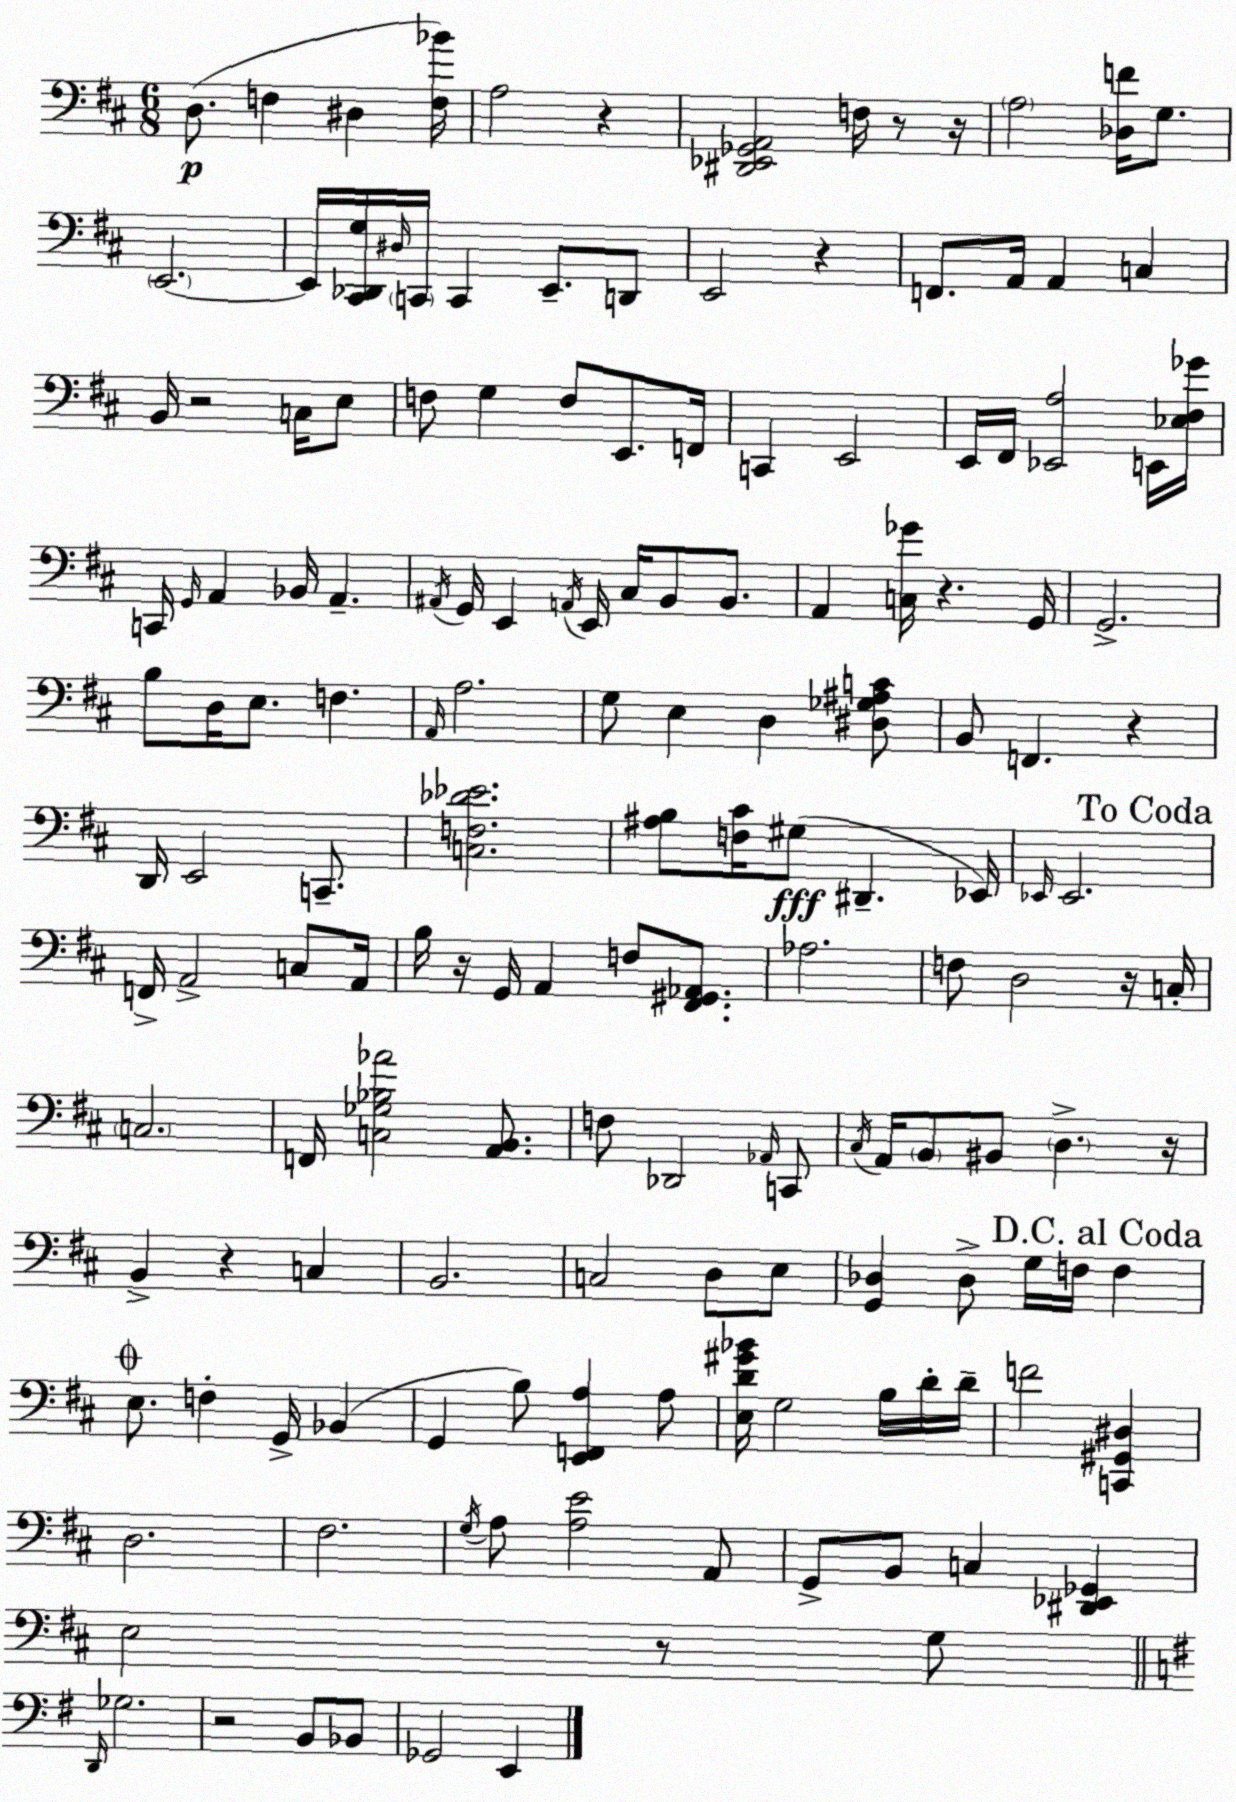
X:1
T:
M:6/8
L:1/8
K:D clef=bass
(!p!D,3/2 =F,2 ^D,2 [=F,_B]/2) | A,4 z2 | [^D,,_E,,_G,,A,,]4 =F,/2 z z/2 | A,4 [_D,=F]/2 G,3/2 |
E,,6- | E,,/2 [C,,_D,,G,]/2 {^D,/2} =C,,/2 =C,,2 !tenuto!E,,3/2 =D,, | E,,4 z2 | =F,,3/2 A,,/2 A,,2 =C,2 |
B,,/2 z4 =C,/2 E, | =F, G,2 =F, E,,3/2 =F,,/2 | =C,,2 E,,4 | E,,/2 F,,/2 [_E,,A,]4 =E,,/2 [_E,F,_G]/2 |
=C,,/2 {G,,/2} A,,2 _B,,/2 !tenuto!A,,3 | {/^A,,/2} G,,/2 E,,2 {/=A,,/2} E,,/2 C,/2 B,, B,,3/2 | A,,2 [=C,_G]/2 z3 =G,,/2 | !accent!G,,6 |
B, D,/2 E,3/2 =F,3 | {A,,/2} A,6 | G, E,2 D,2 [^D,_G,^A,=C] | B,, =F,,3 z2 |
D,,/2 E,,4 !tenuto!=C,,3/2 | [=C,=F,_D_E]6 | [^A,B,] [=F,C]/2 (!fff!^G, !tenuto!^D,,3 _E,,/2) | {_E,,/2} _E,,6 "^To Coda"|
!accent!=F,,/2 !accent!A,,4 =C, A,,/2 | B,/2 z/2 G,,/2 A,,2 =F, [^F,,^G,,_A,,]3/2 | _A,6 | =F, D,4 z/2 .=C,/2 |
=C,6 | =F,,/2 [=C,_G,_B,_A]4 [=A,,=B,,]3/2 | =F, _D,,4 {_A,,/2} =C,, | {/C,/2} A,,/2 B,, ^B,, !accent!D,3 z/2 |
!accent!B,,2 z2 =C,2 | B,,6 | =C,4 D, E, | [G,,_D,]2 !accent!_D, G,/2 =F,/2 =F,2 "^D.C. al Coda"|
!coda!E,3/2 .=F,2 !accent!G,,/2 (_B,,2 | G,,2 B,) [E,,=F,,A,]2 A, | [E,D^G_B]/2 =G,4 =B,/2 .D/2 !tenuto!D/2 | =F4 [=C,,^G,,^D,]2 |
D,6 | F,6 | {/G,/2} A, [A,E]4 A,, | !accent!G,, B,, =C,2 [^D,,_E,,_G,,]2 |
E,4 z G, ||
K:G clef=bass
{D,,/2} _G,6 | z4 B,, _B,, | _G,,4 E,,2 |]